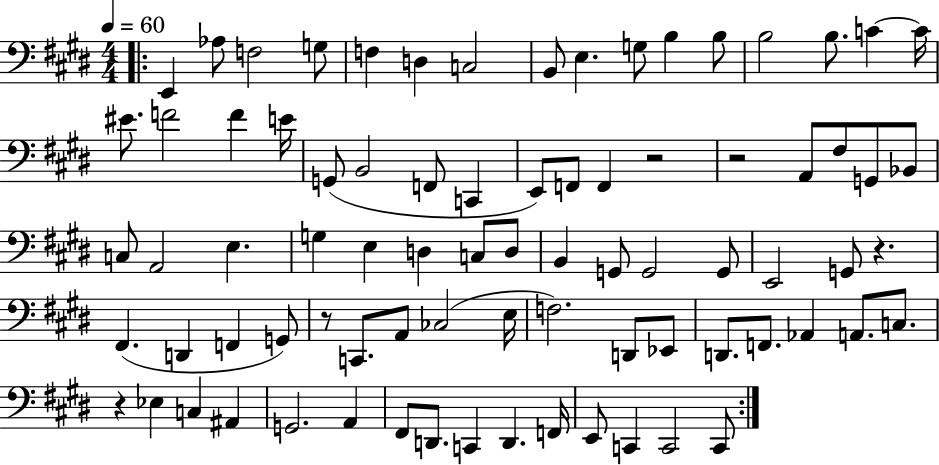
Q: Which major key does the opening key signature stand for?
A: E major